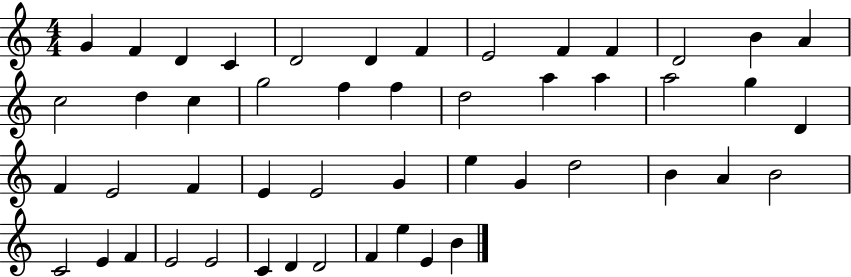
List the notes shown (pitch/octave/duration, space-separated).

G4/q F4/q D4/q C4/q D4/h D4/q F4/q E4/h F4/q F4/q D4/h B4/q A4/q C5/h D5/q C5/q G5/h F5/q F5/q D5/h A5/q A5/q A5/h G5/q D4/q F4/q E4/h F4/q E4/q E4/h G4/q E5/q G4/q D5/h B4/q A4/q B4/h C4/h E4/q F4/q E4/h E4/h C4/q D4/q D4/h F4/q E5/q E4/q B4/q